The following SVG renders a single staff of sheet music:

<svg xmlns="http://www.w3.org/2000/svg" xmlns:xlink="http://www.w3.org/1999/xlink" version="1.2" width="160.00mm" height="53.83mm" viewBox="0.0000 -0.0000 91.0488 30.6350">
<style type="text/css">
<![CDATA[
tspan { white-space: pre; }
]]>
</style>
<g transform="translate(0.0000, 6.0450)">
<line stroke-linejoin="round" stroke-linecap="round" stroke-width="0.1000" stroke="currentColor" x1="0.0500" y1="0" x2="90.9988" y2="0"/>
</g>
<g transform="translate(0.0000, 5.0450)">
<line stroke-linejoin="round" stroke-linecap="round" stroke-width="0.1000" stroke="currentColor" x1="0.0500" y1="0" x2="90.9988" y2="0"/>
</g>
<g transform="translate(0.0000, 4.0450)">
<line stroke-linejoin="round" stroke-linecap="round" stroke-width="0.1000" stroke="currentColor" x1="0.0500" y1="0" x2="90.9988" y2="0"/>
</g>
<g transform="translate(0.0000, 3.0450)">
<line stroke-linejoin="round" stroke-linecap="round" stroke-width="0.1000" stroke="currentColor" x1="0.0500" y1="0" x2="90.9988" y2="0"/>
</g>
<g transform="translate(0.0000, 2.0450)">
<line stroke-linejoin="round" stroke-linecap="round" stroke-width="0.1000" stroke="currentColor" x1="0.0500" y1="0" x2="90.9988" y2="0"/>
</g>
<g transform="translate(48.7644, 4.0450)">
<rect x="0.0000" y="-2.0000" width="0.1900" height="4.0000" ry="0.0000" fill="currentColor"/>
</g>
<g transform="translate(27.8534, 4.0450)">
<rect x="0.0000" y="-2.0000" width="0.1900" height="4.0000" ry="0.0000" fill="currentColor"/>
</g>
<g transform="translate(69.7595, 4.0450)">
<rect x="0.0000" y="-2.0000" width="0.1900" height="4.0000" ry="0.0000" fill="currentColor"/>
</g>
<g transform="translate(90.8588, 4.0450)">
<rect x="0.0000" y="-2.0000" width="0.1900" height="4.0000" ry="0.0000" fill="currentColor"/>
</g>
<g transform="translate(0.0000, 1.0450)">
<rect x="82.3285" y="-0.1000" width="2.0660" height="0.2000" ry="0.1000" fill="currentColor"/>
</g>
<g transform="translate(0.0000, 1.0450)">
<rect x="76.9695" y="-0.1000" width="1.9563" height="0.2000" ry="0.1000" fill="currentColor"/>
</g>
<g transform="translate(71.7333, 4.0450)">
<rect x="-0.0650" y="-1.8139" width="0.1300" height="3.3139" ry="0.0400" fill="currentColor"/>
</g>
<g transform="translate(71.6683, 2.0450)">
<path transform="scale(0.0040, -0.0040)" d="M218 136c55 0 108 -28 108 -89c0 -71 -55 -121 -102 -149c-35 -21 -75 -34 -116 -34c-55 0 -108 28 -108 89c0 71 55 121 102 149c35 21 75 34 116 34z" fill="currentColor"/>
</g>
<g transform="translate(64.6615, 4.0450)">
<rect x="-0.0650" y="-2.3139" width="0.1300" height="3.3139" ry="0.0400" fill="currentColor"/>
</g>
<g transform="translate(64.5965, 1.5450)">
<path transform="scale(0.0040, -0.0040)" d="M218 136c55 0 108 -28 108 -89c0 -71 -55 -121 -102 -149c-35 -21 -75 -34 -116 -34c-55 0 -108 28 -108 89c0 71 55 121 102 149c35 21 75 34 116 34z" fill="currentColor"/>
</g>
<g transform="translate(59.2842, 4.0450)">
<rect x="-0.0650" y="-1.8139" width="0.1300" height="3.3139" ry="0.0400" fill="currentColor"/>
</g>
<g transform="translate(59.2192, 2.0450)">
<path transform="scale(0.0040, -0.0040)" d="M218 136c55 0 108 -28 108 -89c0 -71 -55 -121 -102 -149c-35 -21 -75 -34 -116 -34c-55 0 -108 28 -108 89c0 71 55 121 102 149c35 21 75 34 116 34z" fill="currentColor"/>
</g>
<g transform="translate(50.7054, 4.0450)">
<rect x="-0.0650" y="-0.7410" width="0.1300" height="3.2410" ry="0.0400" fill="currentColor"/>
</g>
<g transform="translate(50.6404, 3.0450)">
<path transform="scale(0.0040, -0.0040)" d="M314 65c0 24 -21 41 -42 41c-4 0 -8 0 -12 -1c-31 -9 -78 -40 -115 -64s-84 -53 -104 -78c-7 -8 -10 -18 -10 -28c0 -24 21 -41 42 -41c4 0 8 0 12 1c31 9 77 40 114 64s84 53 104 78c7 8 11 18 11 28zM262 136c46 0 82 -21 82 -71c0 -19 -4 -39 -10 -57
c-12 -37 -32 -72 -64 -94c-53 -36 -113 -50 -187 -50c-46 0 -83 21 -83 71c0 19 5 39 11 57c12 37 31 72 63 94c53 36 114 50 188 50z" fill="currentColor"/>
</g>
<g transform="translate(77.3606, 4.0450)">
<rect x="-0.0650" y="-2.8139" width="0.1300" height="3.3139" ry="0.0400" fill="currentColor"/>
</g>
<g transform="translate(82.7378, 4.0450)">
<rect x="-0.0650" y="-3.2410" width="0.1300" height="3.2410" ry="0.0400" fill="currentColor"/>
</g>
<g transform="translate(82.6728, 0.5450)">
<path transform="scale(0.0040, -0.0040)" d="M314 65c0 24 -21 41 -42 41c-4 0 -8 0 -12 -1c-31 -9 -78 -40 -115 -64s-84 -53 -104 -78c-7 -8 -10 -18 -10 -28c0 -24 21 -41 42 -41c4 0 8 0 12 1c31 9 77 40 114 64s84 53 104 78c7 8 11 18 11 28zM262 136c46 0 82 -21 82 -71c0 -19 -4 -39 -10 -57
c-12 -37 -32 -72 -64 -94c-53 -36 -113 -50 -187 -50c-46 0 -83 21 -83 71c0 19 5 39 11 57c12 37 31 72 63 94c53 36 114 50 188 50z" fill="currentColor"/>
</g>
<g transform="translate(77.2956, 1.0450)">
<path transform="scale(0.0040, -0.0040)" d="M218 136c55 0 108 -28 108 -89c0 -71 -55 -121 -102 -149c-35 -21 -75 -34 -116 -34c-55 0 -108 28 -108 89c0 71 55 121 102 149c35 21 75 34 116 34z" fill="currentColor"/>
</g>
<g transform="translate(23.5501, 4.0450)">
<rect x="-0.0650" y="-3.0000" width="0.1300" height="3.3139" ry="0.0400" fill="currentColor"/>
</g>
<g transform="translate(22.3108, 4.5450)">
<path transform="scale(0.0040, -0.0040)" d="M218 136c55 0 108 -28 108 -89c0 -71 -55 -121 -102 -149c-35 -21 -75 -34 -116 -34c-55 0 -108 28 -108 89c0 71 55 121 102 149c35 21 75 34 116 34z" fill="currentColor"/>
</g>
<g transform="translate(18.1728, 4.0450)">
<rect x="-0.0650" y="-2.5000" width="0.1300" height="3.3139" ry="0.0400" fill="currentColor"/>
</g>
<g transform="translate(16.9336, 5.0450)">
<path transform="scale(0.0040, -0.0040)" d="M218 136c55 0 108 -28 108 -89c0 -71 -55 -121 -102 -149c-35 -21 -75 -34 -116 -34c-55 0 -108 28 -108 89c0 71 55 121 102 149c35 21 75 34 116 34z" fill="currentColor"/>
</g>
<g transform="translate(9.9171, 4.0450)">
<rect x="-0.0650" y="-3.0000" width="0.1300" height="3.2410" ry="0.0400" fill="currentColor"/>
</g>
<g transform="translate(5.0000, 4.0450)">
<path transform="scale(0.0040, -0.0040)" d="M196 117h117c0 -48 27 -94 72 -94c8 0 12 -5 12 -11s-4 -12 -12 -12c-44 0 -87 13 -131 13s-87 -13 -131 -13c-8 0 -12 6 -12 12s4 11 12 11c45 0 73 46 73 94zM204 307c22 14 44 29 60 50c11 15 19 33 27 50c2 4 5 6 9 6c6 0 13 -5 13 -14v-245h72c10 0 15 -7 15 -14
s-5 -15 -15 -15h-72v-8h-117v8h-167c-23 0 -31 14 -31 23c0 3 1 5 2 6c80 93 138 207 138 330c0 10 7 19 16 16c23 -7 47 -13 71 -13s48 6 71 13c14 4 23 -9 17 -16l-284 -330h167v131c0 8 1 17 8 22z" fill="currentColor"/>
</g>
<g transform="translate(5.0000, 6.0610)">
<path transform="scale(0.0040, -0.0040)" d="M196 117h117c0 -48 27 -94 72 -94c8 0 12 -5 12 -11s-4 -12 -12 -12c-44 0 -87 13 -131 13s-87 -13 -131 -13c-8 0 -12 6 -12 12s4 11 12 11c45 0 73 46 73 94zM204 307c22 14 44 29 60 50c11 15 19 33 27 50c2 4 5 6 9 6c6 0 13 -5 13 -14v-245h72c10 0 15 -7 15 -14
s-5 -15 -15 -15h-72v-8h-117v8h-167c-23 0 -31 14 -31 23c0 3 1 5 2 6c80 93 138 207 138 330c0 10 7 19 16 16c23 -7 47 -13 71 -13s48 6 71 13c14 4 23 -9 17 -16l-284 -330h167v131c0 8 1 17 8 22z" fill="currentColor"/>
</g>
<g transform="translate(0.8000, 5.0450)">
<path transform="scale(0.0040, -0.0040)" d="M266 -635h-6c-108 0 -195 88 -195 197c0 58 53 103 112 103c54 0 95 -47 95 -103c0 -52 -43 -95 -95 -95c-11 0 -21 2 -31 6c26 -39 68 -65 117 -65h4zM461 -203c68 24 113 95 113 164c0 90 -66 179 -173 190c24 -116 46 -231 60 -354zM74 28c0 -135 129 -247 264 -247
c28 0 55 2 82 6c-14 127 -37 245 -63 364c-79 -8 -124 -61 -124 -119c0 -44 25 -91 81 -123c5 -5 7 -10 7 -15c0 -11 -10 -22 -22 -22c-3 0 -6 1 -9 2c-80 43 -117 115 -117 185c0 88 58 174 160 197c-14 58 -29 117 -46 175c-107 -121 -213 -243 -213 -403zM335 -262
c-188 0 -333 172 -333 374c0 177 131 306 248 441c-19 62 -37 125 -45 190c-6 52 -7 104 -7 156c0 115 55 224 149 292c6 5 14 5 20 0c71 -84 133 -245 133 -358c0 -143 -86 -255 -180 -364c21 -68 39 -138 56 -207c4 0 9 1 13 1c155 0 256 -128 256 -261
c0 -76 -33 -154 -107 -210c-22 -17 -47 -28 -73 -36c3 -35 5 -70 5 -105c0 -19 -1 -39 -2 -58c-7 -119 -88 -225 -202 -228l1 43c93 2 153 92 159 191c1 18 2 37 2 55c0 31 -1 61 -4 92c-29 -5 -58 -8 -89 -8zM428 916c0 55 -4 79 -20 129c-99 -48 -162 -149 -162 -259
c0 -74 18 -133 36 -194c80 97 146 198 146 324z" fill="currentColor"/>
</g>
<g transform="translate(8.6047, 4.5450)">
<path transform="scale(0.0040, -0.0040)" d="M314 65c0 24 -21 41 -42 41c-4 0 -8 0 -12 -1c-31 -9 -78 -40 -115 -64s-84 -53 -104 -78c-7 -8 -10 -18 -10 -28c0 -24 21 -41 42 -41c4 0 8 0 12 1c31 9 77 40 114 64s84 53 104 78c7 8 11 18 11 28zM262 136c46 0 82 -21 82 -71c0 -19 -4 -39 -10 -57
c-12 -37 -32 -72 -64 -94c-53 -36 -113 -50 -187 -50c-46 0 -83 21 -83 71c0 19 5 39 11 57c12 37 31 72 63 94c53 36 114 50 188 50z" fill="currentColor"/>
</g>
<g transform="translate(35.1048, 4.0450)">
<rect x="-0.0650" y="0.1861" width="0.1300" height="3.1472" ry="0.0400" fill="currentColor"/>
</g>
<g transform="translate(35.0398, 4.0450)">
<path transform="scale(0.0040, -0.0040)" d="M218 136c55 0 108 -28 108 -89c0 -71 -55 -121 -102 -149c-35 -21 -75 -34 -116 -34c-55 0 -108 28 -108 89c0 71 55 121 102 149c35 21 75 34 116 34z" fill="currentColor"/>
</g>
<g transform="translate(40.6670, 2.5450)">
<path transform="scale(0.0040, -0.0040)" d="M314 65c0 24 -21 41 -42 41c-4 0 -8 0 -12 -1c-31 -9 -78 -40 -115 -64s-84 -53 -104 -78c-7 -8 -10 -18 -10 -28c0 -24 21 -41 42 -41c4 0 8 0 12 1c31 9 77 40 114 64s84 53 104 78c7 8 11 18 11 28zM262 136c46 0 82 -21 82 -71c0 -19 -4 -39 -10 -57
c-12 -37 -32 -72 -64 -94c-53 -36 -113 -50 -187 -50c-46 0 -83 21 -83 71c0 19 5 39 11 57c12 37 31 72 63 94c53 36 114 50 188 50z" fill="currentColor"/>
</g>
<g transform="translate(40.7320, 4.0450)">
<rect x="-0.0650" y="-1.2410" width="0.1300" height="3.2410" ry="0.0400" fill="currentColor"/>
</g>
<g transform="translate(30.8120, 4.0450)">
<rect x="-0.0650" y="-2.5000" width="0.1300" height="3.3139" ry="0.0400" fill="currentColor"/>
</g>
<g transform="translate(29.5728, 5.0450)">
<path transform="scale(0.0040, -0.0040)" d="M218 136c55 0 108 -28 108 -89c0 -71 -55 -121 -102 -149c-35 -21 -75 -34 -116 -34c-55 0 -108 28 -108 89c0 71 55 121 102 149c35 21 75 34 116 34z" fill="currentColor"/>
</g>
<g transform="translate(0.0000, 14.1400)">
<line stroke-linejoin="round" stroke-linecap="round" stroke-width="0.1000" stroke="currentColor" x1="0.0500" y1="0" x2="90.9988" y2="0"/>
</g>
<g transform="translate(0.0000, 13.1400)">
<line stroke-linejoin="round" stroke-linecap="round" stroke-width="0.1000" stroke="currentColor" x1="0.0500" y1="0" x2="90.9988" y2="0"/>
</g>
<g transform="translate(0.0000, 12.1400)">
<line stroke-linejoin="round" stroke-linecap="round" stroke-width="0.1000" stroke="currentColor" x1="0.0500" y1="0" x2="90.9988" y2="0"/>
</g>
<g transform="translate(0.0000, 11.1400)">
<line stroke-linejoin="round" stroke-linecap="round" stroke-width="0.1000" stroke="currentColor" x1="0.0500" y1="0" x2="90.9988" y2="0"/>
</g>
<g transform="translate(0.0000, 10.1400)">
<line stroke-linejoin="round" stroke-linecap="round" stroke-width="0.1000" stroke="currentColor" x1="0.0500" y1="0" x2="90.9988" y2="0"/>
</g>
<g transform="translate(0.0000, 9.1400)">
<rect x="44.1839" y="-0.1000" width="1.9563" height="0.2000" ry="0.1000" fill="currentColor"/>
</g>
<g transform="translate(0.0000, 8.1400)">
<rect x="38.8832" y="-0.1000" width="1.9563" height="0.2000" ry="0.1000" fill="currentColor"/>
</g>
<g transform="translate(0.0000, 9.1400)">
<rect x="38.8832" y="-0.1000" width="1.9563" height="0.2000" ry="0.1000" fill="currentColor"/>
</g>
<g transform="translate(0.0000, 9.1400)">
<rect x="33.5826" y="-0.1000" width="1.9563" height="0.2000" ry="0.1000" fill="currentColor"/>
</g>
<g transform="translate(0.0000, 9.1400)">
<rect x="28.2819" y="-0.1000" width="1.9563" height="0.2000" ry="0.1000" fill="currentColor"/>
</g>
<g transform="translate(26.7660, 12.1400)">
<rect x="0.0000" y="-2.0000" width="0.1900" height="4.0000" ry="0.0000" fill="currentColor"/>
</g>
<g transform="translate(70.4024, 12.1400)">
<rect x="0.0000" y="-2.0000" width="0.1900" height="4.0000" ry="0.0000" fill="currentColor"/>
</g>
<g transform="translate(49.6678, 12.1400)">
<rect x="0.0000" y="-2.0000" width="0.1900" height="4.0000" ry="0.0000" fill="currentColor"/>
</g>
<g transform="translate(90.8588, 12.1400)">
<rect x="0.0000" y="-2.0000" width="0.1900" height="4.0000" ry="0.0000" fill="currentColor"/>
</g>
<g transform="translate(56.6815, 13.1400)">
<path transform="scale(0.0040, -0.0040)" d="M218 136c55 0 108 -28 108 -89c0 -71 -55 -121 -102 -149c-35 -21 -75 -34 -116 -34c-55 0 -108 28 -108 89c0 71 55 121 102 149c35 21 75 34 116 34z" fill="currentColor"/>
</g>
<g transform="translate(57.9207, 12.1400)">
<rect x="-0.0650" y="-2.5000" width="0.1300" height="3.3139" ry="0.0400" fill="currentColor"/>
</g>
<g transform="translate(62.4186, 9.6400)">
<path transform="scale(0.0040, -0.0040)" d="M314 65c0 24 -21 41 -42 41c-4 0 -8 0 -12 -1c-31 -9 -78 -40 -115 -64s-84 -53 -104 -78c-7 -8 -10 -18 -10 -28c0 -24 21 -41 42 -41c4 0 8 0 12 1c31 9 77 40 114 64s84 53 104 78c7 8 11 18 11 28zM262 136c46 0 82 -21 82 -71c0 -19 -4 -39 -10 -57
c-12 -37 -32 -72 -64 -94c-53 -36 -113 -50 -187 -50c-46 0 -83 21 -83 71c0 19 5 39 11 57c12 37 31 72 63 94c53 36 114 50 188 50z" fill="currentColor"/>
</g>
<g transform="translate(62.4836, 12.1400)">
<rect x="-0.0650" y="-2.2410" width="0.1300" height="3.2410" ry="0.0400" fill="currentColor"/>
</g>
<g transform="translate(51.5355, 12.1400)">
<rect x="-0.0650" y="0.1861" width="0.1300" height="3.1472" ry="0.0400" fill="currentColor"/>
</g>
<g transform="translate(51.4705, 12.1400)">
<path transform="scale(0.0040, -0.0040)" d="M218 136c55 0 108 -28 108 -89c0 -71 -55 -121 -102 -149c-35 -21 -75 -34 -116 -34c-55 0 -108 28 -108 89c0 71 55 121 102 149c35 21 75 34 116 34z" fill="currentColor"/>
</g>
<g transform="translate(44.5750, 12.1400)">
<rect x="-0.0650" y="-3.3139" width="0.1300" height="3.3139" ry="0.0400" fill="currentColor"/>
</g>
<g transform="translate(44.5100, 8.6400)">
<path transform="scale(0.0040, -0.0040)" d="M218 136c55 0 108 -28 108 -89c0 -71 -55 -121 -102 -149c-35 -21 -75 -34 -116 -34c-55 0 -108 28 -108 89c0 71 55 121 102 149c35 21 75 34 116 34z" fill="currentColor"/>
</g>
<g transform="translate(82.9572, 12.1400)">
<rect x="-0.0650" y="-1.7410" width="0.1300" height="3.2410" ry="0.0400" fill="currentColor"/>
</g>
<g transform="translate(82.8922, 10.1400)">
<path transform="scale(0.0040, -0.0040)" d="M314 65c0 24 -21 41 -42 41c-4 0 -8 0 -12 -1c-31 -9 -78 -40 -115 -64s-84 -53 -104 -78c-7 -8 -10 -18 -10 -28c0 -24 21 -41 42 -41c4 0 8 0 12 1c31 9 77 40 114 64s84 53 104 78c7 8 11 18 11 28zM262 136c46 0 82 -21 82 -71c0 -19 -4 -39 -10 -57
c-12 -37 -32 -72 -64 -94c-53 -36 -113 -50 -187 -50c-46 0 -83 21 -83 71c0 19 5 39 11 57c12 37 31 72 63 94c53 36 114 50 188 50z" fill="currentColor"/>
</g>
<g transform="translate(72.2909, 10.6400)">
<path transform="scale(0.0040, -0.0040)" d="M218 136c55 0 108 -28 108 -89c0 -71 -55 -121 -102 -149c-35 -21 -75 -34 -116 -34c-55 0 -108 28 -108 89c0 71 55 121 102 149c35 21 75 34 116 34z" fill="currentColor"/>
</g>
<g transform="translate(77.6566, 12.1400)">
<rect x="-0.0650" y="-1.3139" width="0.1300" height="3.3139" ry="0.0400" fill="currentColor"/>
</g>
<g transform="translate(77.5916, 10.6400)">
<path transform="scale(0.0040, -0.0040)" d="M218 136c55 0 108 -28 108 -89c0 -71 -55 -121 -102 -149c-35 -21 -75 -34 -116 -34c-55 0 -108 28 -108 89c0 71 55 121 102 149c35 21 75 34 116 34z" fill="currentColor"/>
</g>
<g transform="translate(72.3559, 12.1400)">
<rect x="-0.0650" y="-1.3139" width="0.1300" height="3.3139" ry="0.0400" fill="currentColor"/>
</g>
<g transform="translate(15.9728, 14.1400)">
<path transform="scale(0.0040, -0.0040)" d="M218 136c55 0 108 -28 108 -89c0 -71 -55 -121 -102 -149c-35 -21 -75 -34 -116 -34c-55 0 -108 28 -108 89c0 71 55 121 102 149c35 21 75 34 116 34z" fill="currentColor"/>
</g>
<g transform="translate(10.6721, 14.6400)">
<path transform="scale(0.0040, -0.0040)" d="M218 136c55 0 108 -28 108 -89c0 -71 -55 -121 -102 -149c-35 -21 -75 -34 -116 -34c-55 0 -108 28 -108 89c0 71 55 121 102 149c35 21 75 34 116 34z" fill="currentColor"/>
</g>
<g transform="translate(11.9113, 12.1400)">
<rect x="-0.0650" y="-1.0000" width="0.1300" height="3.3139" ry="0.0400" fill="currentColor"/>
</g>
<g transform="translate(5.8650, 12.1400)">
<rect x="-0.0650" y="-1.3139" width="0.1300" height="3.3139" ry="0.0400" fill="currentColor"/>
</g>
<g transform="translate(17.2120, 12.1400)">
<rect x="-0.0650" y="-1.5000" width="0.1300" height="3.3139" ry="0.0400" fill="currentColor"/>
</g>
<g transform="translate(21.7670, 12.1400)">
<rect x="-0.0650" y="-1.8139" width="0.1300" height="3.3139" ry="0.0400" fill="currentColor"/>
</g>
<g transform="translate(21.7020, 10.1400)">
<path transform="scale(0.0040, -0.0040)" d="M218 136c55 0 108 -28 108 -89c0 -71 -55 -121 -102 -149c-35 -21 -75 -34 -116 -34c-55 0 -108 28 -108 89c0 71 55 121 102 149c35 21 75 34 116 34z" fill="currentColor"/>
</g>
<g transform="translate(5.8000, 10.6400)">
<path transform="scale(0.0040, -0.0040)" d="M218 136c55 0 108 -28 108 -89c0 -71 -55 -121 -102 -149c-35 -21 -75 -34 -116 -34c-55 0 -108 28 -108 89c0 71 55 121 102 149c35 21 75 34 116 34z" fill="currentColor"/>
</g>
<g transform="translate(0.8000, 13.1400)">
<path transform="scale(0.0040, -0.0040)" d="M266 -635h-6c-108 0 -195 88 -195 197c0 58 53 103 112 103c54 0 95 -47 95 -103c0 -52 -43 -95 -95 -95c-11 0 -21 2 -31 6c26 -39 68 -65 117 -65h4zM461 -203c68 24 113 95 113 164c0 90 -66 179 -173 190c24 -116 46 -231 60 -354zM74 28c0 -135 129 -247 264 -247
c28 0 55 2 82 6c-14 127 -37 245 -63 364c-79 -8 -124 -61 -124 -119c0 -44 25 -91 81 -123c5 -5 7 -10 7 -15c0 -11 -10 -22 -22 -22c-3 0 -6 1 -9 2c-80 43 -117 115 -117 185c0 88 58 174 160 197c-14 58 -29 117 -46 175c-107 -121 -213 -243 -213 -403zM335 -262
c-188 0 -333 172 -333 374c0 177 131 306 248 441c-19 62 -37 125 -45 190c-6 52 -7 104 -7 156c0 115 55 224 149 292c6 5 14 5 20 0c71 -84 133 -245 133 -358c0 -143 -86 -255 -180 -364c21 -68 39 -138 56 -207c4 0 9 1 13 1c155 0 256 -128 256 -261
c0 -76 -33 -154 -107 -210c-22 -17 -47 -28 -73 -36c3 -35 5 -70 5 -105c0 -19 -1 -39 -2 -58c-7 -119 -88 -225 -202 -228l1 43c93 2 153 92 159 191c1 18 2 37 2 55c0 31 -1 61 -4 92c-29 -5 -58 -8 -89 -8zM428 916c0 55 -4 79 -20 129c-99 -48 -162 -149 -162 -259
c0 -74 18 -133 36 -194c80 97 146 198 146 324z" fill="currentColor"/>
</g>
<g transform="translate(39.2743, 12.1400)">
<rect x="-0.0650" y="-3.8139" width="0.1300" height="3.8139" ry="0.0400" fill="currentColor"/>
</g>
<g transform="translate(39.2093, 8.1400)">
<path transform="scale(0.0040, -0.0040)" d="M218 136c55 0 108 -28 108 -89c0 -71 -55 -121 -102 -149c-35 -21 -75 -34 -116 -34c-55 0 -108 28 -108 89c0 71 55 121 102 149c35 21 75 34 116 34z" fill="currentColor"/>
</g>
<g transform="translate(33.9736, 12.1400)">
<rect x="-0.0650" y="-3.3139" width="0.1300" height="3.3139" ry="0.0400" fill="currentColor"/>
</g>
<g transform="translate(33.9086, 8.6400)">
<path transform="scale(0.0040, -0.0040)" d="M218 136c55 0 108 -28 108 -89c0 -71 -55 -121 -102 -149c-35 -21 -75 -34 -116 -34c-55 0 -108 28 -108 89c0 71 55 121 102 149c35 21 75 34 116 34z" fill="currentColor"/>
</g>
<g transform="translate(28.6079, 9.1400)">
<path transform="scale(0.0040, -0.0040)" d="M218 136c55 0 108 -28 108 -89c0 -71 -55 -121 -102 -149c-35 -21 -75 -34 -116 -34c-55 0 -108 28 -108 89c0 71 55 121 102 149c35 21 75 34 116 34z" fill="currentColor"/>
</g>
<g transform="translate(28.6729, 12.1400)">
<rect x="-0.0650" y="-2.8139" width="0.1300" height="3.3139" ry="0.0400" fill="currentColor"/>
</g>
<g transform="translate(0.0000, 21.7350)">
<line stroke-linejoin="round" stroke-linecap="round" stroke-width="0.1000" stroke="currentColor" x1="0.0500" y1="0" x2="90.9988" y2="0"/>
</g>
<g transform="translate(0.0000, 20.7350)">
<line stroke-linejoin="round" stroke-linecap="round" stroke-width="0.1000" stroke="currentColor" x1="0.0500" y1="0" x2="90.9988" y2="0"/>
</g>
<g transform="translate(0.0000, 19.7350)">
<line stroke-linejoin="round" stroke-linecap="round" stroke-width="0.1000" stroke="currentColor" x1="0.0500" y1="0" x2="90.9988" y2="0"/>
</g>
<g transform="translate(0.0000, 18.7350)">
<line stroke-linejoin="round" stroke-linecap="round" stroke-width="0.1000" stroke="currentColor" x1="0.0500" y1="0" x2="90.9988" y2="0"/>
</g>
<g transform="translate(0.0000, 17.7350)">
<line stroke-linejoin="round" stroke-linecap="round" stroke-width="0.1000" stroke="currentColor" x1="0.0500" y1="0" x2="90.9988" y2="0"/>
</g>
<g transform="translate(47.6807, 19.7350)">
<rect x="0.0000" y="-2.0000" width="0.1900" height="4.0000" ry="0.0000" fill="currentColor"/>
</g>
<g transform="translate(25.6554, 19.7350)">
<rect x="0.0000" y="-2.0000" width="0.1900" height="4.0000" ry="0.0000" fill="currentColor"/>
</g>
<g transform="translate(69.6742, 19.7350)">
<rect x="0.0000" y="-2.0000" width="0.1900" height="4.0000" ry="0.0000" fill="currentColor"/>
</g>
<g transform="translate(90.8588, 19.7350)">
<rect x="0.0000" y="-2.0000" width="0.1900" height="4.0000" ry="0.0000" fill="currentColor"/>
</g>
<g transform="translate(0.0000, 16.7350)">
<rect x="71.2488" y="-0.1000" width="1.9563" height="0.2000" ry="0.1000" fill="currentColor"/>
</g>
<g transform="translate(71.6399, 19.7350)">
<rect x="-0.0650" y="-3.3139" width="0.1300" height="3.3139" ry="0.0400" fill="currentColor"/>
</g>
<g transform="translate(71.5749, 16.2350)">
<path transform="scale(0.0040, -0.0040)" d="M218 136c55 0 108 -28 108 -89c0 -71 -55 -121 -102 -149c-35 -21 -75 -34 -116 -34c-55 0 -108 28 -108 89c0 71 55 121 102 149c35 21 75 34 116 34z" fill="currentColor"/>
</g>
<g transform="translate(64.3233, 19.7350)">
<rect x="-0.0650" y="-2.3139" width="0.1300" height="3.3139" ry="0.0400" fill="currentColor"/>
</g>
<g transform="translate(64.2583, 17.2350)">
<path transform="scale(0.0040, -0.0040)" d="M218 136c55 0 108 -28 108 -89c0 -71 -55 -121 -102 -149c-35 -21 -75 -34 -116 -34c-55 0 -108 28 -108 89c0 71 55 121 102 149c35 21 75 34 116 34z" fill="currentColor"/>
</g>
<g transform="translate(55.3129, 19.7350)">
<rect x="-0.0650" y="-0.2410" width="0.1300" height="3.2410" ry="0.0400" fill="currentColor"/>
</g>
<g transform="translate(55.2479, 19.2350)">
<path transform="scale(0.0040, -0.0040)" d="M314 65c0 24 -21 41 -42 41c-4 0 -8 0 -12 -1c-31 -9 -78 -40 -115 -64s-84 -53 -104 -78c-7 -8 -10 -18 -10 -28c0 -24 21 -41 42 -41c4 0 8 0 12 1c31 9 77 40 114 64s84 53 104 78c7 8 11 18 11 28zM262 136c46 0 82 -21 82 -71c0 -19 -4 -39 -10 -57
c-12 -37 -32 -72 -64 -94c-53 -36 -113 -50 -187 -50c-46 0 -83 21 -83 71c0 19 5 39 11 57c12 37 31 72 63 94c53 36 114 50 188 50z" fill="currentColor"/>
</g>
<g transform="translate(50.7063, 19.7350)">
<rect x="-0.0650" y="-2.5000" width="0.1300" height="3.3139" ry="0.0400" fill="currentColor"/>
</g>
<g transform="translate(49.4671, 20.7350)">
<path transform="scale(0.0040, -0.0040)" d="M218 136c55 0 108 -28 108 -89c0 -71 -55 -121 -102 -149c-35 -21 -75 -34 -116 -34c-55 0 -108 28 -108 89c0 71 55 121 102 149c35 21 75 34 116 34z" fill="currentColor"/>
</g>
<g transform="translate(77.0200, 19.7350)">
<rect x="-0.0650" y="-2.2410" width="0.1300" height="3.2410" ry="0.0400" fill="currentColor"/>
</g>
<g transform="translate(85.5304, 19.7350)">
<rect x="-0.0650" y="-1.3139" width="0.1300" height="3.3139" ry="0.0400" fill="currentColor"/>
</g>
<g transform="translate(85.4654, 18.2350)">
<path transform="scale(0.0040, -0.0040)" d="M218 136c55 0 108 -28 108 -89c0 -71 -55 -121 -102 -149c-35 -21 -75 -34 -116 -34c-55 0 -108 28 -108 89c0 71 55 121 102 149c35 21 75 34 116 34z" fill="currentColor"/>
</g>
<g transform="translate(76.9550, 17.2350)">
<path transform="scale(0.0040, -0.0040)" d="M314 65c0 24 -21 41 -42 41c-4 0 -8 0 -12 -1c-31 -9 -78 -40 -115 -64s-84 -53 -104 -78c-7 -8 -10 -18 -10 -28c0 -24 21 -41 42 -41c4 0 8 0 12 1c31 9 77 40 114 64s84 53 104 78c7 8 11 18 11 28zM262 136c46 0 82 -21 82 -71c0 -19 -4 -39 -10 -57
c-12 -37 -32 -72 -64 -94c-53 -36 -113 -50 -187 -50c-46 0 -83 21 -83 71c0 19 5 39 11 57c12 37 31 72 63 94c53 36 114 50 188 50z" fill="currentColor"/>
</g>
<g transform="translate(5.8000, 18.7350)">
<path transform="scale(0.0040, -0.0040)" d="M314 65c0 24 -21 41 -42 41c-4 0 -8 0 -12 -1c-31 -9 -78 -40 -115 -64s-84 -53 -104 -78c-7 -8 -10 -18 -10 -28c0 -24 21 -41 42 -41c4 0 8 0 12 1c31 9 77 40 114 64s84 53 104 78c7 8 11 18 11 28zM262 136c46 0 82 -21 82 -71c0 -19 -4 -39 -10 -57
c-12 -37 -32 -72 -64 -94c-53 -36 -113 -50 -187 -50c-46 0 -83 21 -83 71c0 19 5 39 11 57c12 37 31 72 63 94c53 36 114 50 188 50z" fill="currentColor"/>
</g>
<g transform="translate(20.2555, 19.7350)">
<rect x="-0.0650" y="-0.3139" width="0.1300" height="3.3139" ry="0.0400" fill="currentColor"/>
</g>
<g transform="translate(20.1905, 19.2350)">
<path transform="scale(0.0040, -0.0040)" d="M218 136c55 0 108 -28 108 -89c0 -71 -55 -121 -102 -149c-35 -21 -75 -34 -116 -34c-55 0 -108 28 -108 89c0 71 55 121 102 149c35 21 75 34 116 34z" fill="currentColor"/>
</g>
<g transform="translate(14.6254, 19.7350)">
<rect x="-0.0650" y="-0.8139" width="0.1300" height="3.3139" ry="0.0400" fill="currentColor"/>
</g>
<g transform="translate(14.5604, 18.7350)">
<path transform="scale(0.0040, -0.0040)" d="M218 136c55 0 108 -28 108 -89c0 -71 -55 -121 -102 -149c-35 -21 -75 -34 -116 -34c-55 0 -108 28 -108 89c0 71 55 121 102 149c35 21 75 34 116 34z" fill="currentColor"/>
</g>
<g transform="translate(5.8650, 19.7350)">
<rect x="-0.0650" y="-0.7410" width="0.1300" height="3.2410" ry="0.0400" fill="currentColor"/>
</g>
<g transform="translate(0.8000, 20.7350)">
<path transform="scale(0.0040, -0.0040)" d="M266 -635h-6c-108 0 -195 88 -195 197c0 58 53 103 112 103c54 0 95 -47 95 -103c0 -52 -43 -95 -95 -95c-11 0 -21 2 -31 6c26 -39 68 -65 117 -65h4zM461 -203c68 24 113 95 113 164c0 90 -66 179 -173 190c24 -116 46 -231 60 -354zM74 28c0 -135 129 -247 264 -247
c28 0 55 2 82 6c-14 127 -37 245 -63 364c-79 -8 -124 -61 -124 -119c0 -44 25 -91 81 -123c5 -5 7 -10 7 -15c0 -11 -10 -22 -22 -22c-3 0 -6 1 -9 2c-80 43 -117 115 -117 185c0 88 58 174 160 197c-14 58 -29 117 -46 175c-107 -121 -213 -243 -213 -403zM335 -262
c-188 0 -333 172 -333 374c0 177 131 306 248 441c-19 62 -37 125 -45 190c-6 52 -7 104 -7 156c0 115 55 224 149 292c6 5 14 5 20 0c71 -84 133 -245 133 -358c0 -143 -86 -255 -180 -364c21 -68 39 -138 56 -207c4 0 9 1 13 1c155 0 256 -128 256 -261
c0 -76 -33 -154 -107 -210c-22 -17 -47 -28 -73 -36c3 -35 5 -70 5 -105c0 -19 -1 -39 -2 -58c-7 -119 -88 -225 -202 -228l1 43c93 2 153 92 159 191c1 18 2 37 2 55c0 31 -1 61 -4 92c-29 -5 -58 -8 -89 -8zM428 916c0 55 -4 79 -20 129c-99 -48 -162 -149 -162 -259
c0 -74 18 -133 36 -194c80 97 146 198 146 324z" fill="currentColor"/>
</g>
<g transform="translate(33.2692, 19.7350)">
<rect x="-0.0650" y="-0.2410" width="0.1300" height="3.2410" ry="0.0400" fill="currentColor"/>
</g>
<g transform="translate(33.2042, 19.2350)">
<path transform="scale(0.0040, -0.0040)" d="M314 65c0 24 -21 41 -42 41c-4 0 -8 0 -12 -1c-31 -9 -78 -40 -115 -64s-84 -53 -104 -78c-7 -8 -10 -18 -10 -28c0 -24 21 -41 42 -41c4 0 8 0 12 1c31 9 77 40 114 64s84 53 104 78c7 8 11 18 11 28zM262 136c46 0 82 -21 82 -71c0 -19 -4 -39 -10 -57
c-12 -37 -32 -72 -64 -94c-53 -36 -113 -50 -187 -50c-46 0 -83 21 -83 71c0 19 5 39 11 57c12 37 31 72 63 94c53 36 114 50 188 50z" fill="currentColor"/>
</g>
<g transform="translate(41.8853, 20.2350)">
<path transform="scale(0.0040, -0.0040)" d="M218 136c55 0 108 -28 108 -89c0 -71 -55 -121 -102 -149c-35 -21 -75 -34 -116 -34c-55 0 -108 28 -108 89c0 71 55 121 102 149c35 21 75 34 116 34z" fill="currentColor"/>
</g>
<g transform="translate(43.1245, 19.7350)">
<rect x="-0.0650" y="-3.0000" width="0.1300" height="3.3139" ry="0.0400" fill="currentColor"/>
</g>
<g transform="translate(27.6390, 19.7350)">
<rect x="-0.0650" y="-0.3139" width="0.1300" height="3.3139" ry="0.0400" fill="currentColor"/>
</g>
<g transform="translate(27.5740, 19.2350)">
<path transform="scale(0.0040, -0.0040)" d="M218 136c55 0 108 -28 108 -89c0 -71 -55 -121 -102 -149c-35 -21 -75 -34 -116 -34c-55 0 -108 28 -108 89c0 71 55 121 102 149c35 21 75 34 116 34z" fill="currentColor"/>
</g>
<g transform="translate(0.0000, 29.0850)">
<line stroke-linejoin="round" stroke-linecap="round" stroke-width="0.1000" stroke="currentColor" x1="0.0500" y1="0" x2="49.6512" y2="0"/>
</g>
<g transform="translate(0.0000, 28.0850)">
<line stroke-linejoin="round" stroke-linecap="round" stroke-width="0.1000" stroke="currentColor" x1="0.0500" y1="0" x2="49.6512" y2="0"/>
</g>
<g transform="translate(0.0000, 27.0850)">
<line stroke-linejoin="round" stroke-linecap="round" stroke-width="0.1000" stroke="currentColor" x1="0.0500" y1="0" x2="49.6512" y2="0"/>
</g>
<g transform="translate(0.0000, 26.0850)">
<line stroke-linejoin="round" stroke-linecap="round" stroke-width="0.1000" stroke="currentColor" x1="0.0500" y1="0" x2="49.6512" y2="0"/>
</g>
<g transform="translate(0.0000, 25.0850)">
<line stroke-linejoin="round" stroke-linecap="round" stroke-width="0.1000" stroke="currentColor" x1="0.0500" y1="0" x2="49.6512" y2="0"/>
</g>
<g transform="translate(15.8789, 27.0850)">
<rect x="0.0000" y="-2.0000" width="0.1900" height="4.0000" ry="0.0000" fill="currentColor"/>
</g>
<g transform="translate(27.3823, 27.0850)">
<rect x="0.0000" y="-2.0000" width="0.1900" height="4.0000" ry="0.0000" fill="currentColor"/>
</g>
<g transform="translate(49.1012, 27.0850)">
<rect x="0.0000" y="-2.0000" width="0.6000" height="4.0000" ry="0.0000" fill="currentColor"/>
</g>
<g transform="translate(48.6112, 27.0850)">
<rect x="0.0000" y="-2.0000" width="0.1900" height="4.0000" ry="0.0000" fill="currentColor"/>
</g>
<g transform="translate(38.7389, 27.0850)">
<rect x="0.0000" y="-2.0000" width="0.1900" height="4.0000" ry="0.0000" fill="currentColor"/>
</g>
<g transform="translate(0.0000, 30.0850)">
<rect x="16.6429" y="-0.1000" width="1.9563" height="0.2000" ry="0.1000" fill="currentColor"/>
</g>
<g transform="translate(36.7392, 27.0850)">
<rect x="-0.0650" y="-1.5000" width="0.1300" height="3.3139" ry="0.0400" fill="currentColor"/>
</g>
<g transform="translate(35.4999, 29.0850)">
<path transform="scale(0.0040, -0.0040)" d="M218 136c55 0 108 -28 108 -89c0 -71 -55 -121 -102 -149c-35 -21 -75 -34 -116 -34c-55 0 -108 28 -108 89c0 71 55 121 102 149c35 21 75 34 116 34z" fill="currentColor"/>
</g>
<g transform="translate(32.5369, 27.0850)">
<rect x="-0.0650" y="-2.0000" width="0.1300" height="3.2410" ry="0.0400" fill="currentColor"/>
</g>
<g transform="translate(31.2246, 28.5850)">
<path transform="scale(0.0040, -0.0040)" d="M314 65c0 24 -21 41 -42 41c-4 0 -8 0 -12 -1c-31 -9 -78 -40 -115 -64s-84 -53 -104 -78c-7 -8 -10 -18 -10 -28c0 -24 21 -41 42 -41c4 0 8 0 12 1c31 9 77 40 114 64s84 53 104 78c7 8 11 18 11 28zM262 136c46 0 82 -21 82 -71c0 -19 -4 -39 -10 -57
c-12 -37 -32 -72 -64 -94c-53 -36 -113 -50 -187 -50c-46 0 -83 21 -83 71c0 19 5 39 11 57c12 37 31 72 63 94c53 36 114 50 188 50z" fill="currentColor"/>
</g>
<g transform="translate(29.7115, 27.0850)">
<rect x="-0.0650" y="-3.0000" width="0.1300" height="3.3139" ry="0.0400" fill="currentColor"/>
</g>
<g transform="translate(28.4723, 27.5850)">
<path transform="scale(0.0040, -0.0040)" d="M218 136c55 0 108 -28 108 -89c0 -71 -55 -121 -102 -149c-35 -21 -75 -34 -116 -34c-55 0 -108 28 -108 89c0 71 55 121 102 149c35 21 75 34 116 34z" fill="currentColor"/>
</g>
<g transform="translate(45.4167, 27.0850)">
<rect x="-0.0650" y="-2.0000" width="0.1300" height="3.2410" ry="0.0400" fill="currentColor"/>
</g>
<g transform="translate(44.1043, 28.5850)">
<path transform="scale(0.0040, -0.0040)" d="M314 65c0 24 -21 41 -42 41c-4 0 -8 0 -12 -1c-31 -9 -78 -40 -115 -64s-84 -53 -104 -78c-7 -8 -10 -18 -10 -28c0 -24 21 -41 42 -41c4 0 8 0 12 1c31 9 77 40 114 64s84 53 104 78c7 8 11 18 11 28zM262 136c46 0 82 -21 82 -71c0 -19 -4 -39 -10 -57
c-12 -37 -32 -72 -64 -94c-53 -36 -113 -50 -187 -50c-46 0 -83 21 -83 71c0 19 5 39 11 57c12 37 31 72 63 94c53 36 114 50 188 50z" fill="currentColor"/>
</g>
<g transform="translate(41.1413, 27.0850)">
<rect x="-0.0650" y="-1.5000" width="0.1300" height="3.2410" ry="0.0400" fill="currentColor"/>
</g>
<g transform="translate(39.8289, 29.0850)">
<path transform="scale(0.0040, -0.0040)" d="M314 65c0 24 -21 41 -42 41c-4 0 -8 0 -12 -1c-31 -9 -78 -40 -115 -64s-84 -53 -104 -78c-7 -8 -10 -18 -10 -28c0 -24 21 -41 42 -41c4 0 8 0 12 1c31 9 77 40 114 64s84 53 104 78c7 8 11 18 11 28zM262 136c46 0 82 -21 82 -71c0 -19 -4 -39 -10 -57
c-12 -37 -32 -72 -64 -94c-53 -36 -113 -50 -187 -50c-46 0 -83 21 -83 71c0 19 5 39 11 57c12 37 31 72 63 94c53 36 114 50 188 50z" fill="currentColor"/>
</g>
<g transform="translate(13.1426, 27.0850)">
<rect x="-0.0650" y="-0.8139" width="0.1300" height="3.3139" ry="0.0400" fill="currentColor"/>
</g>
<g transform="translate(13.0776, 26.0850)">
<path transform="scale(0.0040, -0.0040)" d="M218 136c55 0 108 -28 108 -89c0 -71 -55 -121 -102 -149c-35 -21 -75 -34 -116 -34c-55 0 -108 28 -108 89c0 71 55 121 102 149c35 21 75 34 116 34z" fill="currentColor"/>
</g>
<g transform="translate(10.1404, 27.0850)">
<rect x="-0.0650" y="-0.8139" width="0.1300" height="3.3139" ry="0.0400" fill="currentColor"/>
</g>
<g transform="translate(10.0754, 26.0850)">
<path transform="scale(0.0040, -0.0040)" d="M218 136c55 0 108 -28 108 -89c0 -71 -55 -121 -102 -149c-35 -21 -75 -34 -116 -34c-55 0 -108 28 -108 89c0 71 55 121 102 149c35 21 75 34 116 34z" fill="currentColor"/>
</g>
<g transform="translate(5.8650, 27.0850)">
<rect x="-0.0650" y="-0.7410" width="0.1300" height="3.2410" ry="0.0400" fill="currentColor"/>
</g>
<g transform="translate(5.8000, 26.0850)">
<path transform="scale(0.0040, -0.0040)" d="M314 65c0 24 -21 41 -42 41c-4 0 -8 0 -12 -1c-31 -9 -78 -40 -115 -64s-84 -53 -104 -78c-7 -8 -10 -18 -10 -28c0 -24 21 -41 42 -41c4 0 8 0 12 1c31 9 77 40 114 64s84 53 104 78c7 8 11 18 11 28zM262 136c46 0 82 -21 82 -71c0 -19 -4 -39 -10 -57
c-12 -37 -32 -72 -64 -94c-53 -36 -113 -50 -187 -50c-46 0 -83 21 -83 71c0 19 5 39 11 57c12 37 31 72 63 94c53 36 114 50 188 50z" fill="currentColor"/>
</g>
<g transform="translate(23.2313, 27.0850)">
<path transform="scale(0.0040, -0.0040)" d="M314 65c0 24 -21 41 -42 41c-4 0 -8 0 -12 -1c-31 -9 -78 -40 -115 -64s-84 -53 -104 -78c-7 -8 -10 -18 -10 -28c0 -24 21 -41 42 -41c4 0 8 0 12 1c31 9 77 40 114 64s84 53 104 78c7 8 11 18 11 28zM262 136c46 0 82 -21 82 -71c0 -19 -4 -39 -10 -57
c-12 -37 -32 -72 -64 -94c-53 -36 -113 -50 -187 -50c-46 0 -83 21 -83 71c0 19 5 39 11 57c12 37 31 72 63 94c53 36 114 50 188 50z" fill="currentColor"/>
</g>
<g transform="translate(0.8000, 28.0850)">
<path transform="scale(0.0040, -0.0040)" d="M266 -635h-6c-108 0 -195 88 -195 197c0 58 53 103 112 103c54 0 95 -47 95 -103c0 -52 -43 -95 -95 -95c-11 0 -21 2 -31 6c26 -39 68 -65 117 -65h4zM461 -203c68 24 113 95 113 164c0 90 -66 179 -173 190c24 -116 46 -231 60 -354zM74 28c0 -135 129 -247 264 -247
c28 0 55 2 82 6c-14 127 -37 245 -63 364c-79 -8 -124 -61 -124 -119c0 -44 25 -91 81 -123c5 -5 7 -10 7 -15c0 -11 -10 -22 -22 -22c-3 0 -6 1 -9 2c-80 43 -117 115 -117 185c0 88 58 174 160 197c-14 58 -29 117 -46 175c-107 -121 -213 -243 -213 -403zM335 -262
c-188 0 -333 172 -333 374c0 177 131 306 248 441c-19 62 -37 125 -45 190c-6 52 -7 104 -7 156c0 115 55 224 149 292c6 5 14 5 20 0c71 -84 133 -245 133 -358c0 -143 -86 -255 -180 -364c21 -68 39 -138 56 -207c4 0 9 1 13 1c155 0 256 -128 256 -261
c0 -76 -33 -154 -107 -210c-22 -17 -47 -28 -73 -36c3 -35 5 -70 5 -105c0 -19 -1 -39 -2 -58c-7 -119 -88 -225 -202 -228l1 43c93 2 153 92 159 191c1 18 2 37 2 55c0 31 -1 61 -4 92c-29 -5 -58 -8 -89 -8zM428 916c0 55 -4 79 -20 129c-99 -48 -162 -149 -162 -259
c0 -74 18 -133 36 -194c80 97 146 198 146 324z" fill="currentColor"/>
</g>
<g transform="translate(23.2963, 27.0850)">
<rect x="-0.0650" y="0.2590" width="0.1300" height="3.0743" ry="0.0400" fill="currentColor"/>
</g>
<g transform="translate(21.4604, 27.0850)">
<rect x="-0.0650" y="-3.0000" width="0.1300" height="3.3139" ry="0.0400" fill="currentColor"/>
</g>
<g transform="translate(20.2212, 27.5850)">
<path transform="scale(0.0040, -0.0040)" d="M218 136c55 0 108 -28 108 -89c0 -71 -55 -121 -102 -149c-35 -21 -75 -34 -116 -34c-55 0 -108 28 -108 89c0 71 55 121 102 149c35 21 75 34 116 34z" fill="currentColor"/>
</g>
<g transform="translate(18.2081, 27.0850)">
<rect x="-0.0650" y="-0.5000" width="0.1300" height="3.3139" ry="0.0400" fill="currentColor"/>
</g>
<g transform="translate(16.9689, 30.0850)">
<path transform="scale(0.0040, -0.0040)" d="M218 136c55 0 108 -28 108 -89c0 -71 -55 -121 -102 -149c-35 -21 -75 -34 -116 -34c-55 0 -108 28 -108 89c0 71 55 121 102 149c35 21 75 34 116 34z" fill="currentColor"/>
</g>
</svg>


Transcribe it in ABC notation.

X:1
T:
M:4/4
L:1/8
K:C
A4 G2 A2 | G2 B2 e4 | d4 f2 g2 | f2 a2 b4 |
e2 D2 E2 f2 | a2 b2 c'2 b2 | B2 G2 g4 | e2 e2 f4 |
d4 d2 c2 | c2 c4 A2 | G2 c4 g2 | b2 g4 e2 |
d4 d2 d2 | C2 A2 B4 | A2 F4 E2 | E4 F4 |]